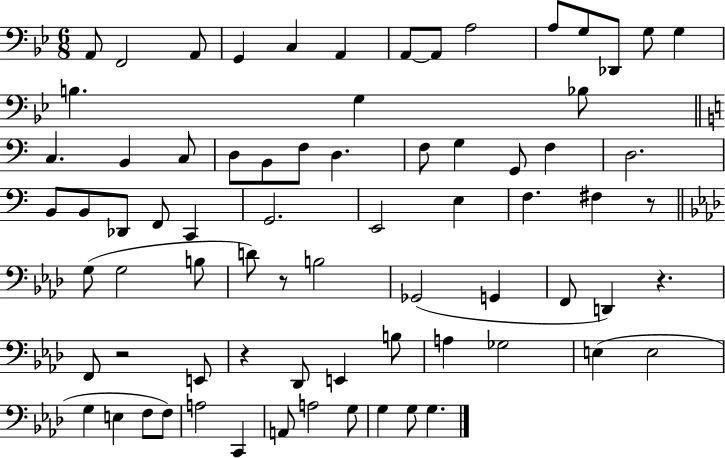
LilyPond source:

{
  \clef bass
  \numericTimeSignature
  \time 6/8
  \key bes \major
  a,8 f,2 a,8 | g,4 c4 a,4 | a,8~ a,8 a2 | a8 g8 des,8 g8 g4 | \break b4. g4 bes8 | \bar "||" \break \key c \major c4. b,4 c8 | d8 b,8 f8 d4. | f8 g4 g,8 f4 | d2. | \break b,8 b,8 des,8 f,8 c,4 | g,2. | e,2 e4 | f4. fis4 r8 | \break \bar "||" \break \key aes \major g8( g2 b8 | d'8) r8 b2 | ges,2( g,4 | f,8 d,4) r4. | \break f,8 r2 e,8 | r4 des,8 e,4 b8 | a4 ges2 | e4( e2 | \break g4 e4 f8 f8) | a2 c,4 | a,8 a2 g8 | g4 g8 g4. | \break \bar "|."
}